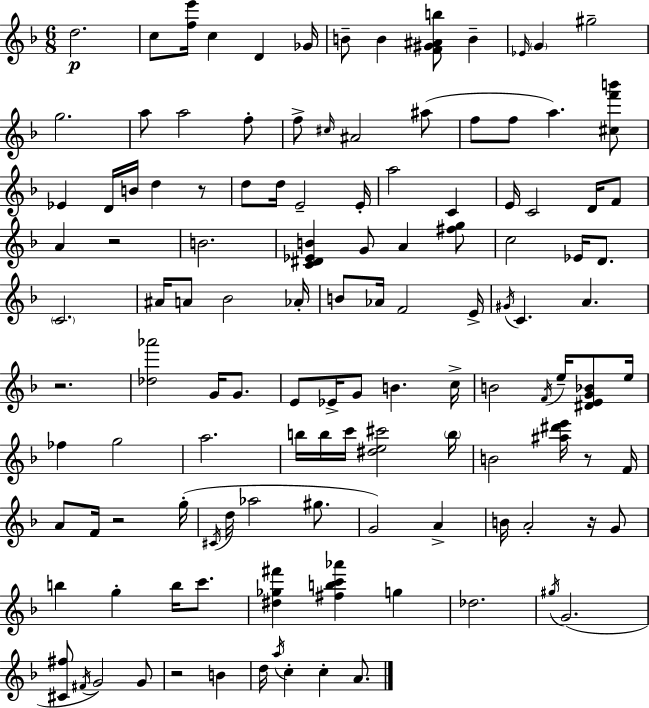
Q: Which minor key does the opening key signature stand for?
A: D minor